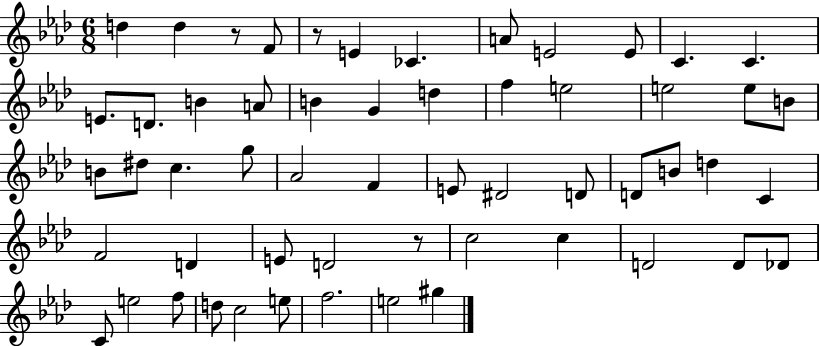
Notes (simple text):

D5/q D5/q R/e F4/e R/e E4/q Cb4/q. A4/e E4/h E4/e C4/q. C4/q. E4/e. D4/e. B4/q A4/e B4/q G4/q D5/q F5/q E5/h E5/h E5/e B4/e B4/e D#5/e C5/q. G5/e Ab4/h F4/q E4/e D#4/h D4/e D4/e B4/e D5/q C4/q F4/h D4/q E4/e D4/h R/e C5/h C5/q D4/h D4/e Db4/e C4/e E5/h F5/e D5/e C5/h E5/e F5/h. E5/h G#5/q